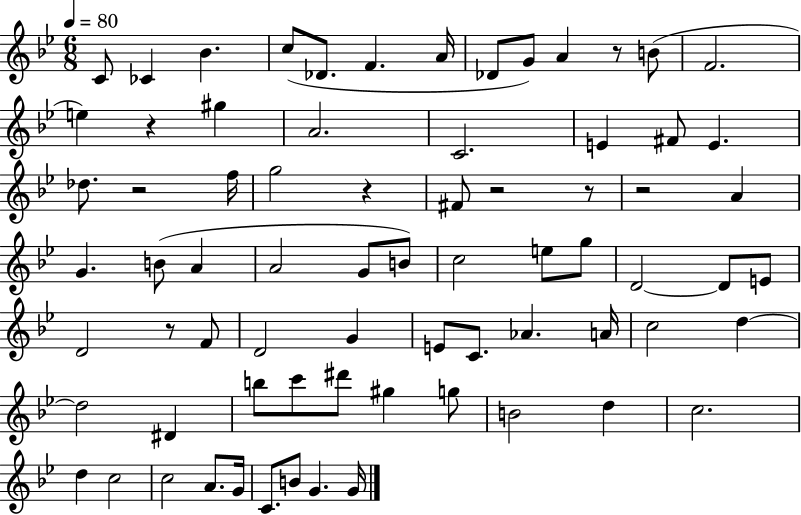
{
  \clef treble
  \numericTimeSignature
  \time 6/8
  \key bes \major
  \tempo 4 = 80
  c'8 ces'4 bes'4. | c''8( des'8. f'4. a'16 | des'8 g'8) a'4 r8 b'8( | f'2. | \break e''4) r4 gis''4 | a'2. | c'2. | e'4 fis'8 e'4. | \break des''8. r2 f''16 | g''2 r4 | fis'8 r2 r8 | r2 a'4 | \break g'4. b'8( a'4 | a'2 g'8 b'8) | c''2 e''8 g''8 | d'2~ d'8 e'8 | \break d'2 r8 f'8 | d'2 g'4 | e'8 c'8. aes'4. a'16 | c''2 d''4~ | \break d''2 dis'4 | b''8 c'''8 dis'''8 gis''4 g''8 | b'2 d''4 | c''2. | \break d''4 c''2 | c''2 a'8. g'16 | c'8. b'8 g'4. g'16 | \bar "|."
}